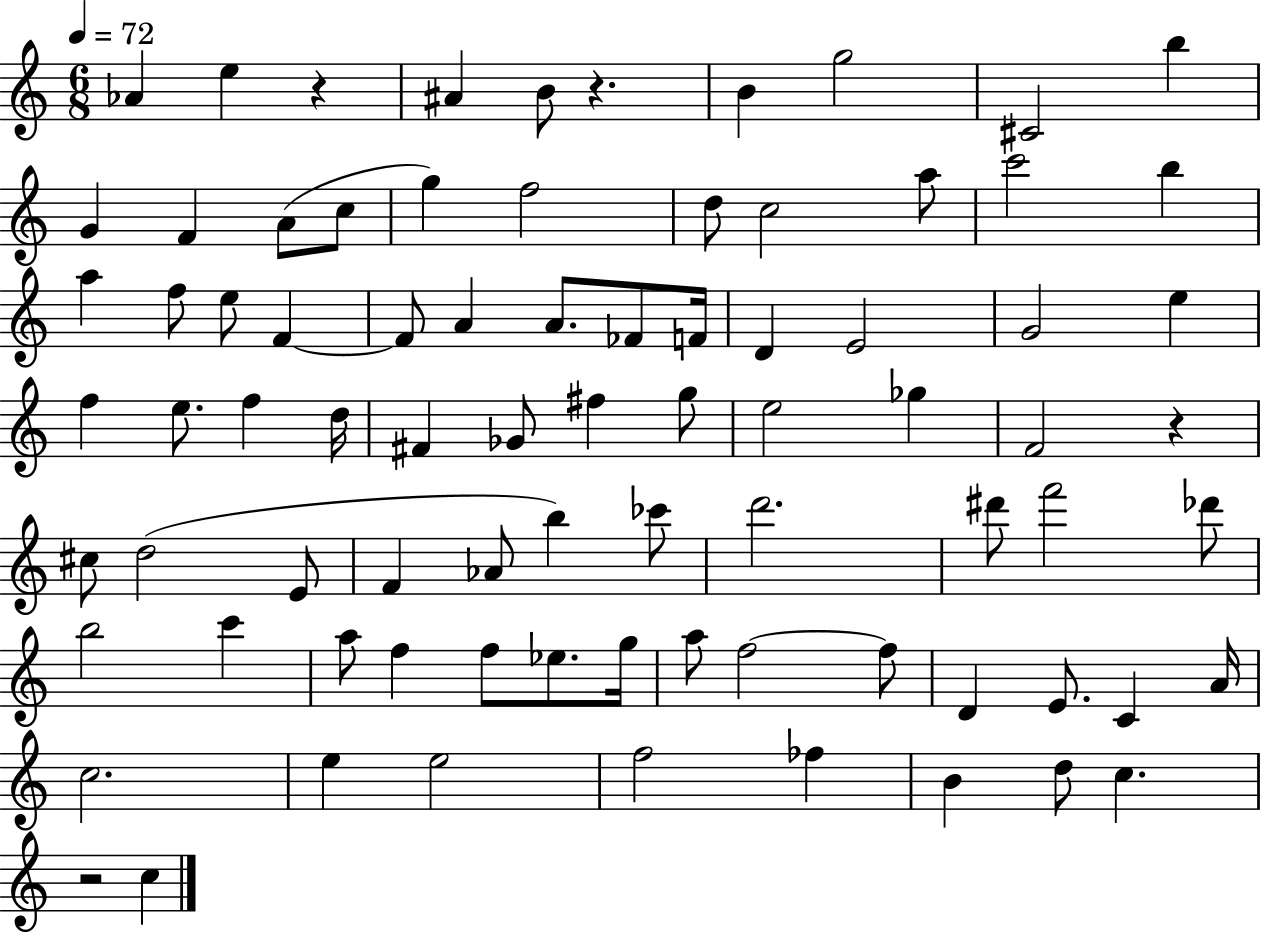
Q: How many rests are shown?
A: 4